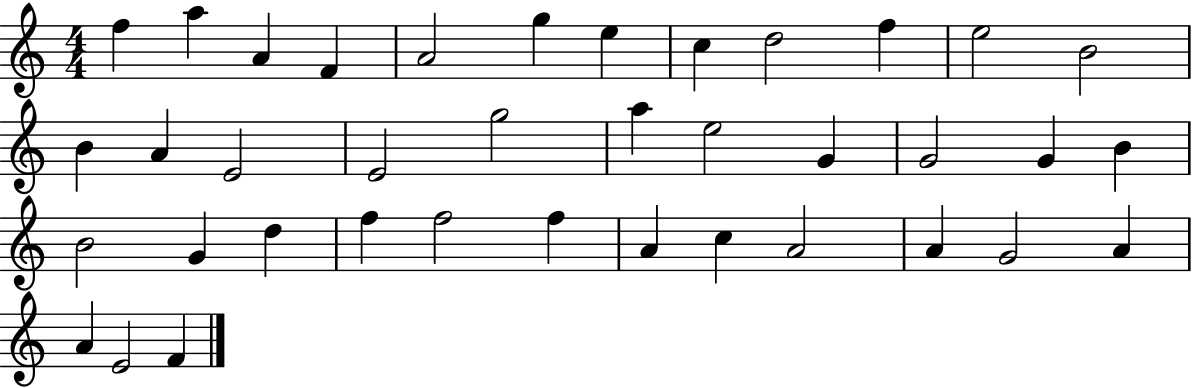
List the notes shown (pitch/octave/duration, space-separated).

F5/q A5/q A4/q F4/q A4/h G5/q E5/q C5/q D5/h F5/q E5/h B4/h B4/q A4/q E4/h E4/h G5/h A5/q E5/h G4/q G4/h G4/q B4/q B4/h G4/q D5/q F5/q F5/h F5/q A4/q C5/q A4/h A4/q G4/h A4/q A4/q E4/h F4/q